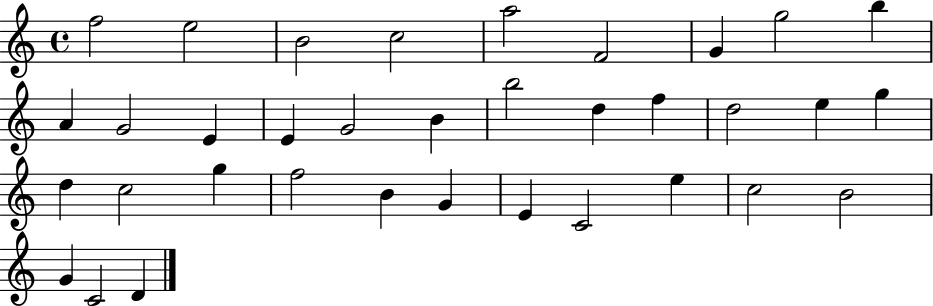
F5/h E5/h B4/h C5/h A5/h F4/h G4/q G5/h B5/q A4/q G4/h E4/q E4/q G4/h B4/q B5/h D5/q F5/q D5/h E5/q G5/q D5/q C5/h G5/q F5/h B4/q G4/q E4/q C4/h E5/q C5/h B4/h G4/q C4/h D4/q